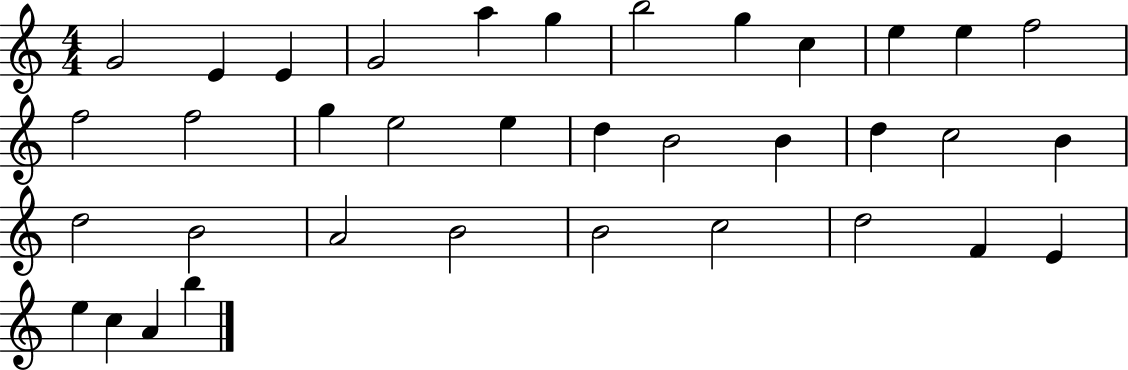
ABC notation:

X:1
T:
M:4/4
L:1/8
K:C
G4 E2 E2 | G4 a2 g2 | b4 g2 c2 | e2 e2 f4 |
f4 f4 | g2 e4 e2 | d2 B4 B2 | d2 c4 B2 |
d4 B4 | A4 B4 | B4 c4 | d4 F2 E2 |
e2 c2 A2 b2 |]